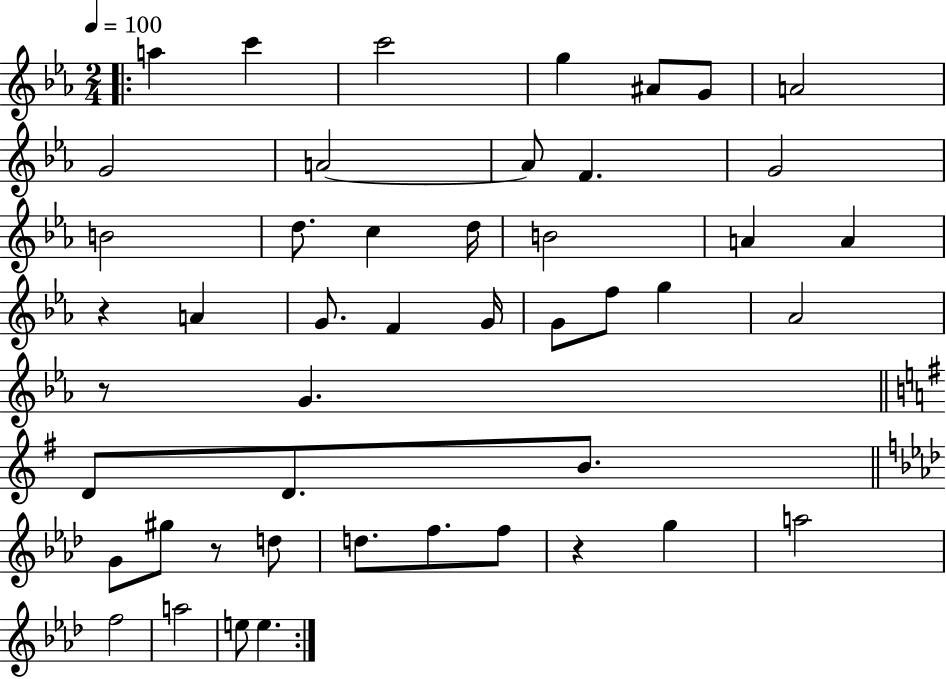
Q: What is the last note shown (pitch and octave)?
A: E5